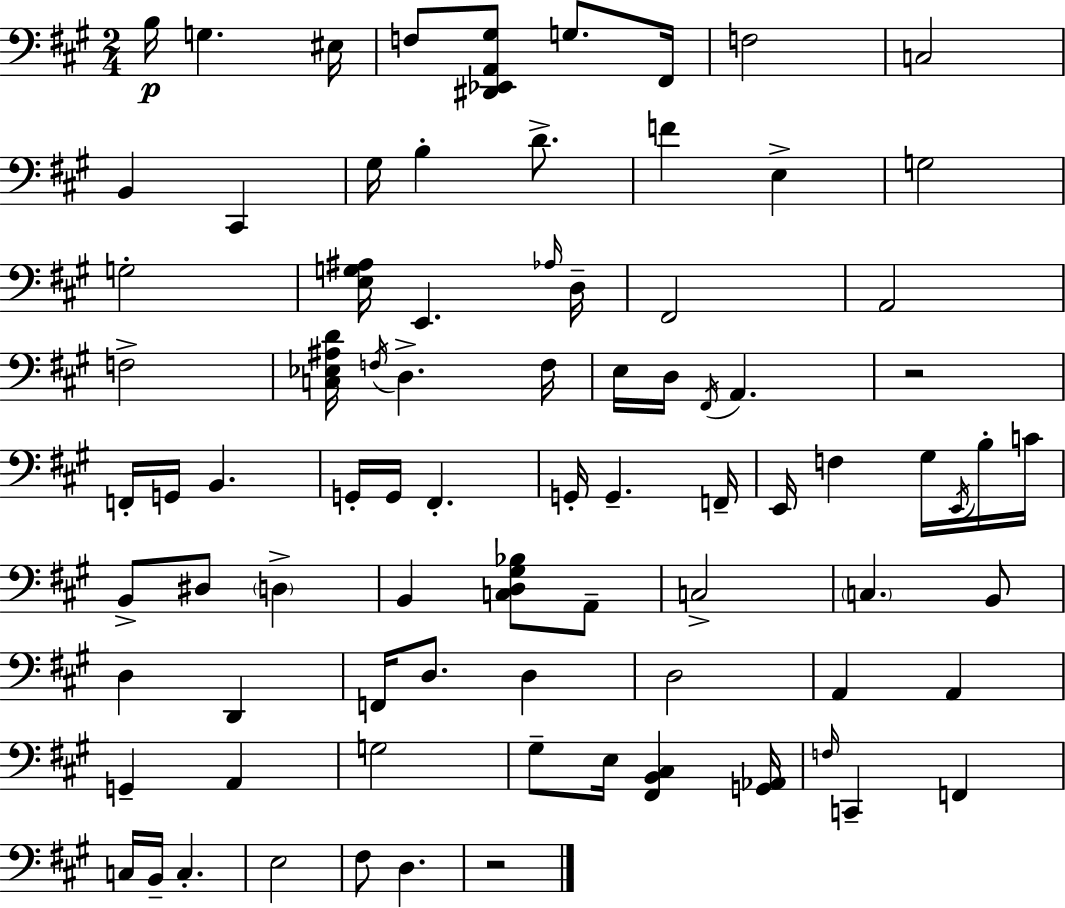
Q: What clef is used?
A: bass